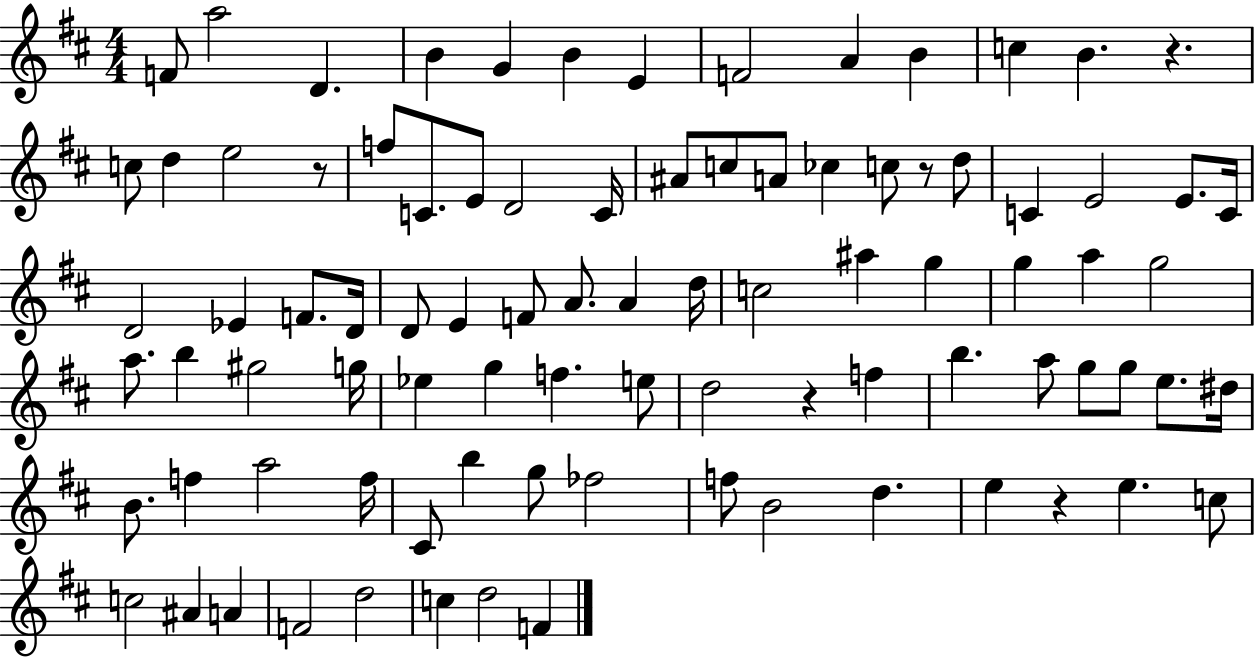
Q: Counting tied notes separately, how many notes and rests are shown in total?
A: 89